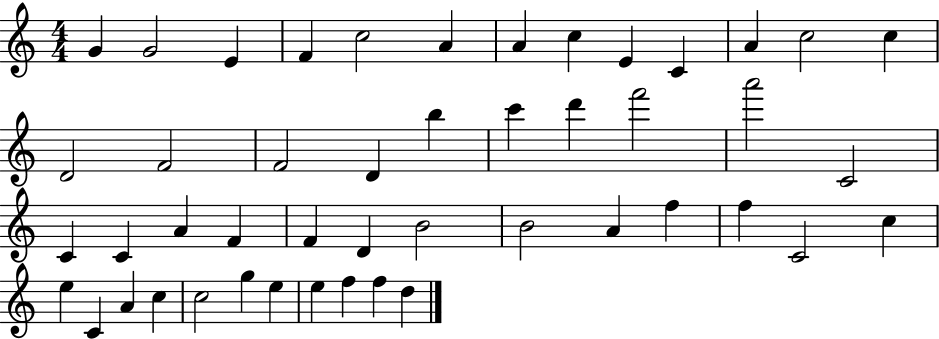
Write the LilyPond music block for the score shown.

{
  \clef treble
  \numericTimeSignature
  \time 4/4
  \key c \major
  g'4 g'2 e'4 | f'4 c''2 a'4 | a'4 c''4 e'4 c'4 | a'4 c''2 c''4 | \break d'2 f'2 | f'2 d'4 b''4 | c'''4 d'''4 f'''2 | a'''2 c'2 | \break c'4 c'4 a'4 f'4 | f'4 d'4 b'2 | b'2 a'4 f''4 | f''4 c'2 c''4 | \break e''4 c'4 a'4 c''4 | c''2 g''4 e''4 | e''4 f''4 f''4 d''4 | \bar "|."
}